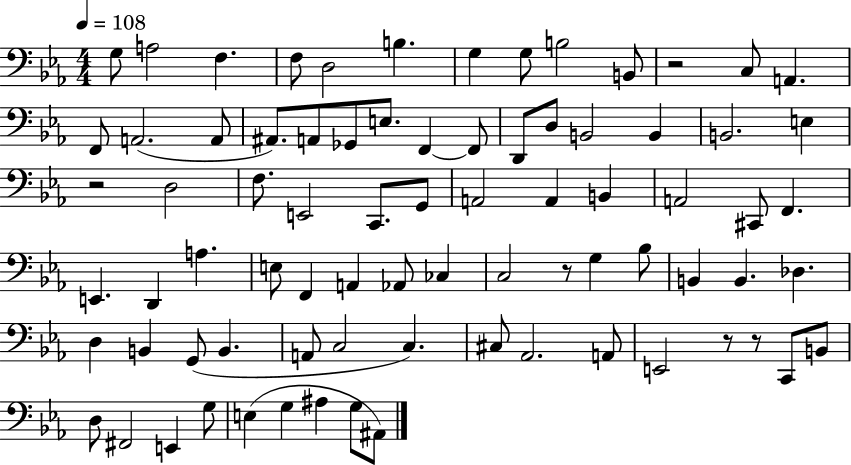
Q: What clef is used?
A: bass